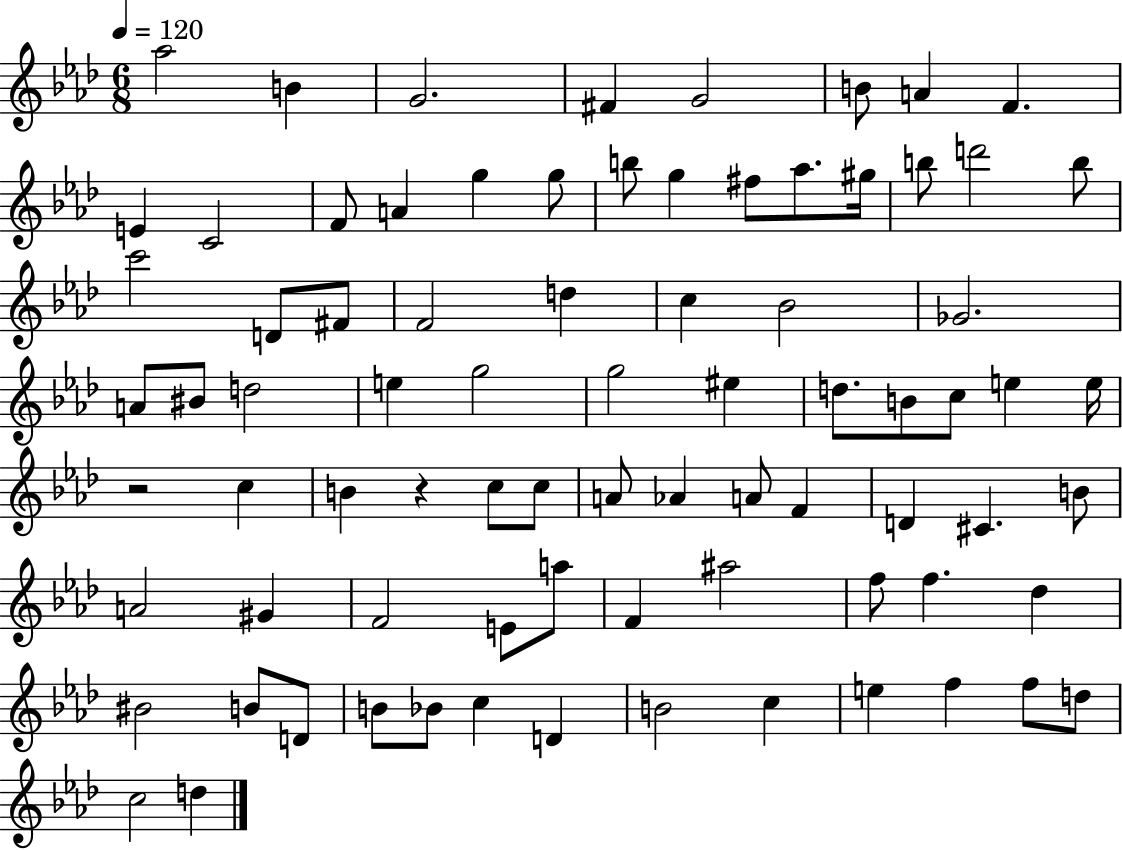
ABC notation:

X:1
T:
M:6/8
L:1/8
Q:1/4=120
K:Ab
a4 =B2 | G6 | ^F2 G4 | =B =A2 F3 |
=E2 C4 | F =A2 g2 g | =b g2 ^f a3/2 ^g/2 | =b =d'4 =b |
c'4 =D ^F | F4 =d2 | c2 B4 | _G6 |
=A ^B =d4 | =e2 g4 | g4 ^e2 | =d3/2 =B c =e2 =e/2 |
z4 c2 | =B2 z2 c c | =A _A2 =A F2 | =D2 ^C3 =B |
=A4 ^G2 | F4 =E =a | F2 ^a4 | f f3 d2 |
^B4 =B =D | =B _B c2 =D2 | =B4 c2 | =e2 f2 f =d |
c4 =d2 |]